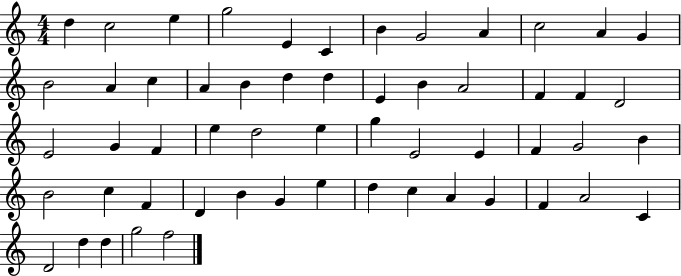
X:1
T:
M:4/4
L:1/8
K:C
d2 c4 e2 | g4 E2 C2 | B2 G4 A2 | c4 A2 G2 |
B4 A2 c2 | A2 B2 d2 d2 | E2 B2 A4 | F2 F2 D4 |
E4 G2 F2 | e2 d4 e2 | g2 E4 E2 | F2 G4 B2 |
B4 c2 F2 | D2 B2 G2 e2 | d2 c2 A2 G2 | F2 A4 C2 |
D4 d2 d2 | g4 f4 |]